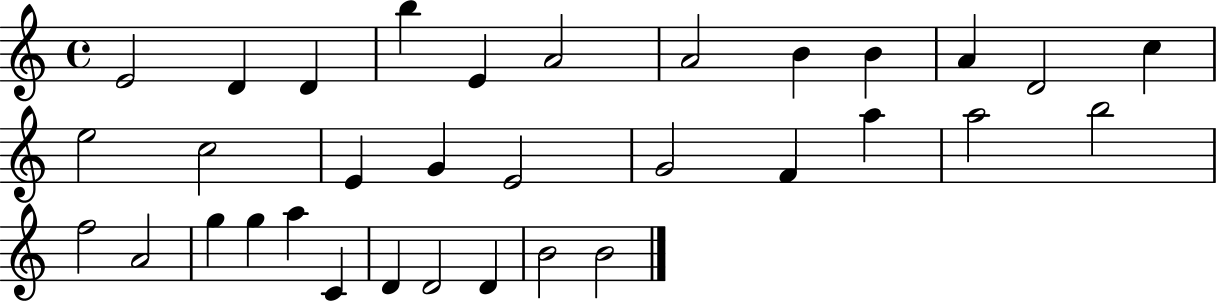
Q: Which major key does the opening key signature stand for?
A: C major